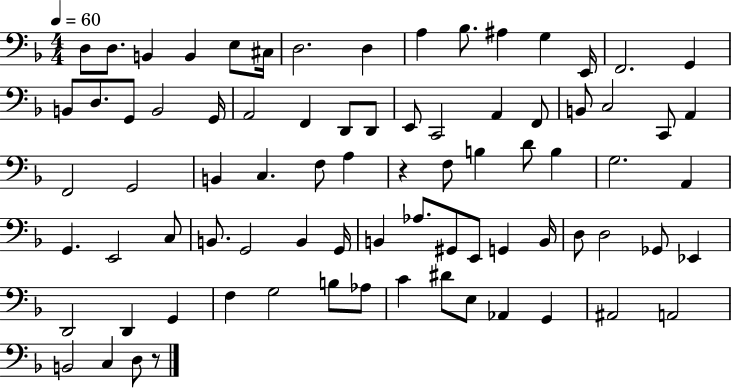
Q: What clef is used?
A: bass